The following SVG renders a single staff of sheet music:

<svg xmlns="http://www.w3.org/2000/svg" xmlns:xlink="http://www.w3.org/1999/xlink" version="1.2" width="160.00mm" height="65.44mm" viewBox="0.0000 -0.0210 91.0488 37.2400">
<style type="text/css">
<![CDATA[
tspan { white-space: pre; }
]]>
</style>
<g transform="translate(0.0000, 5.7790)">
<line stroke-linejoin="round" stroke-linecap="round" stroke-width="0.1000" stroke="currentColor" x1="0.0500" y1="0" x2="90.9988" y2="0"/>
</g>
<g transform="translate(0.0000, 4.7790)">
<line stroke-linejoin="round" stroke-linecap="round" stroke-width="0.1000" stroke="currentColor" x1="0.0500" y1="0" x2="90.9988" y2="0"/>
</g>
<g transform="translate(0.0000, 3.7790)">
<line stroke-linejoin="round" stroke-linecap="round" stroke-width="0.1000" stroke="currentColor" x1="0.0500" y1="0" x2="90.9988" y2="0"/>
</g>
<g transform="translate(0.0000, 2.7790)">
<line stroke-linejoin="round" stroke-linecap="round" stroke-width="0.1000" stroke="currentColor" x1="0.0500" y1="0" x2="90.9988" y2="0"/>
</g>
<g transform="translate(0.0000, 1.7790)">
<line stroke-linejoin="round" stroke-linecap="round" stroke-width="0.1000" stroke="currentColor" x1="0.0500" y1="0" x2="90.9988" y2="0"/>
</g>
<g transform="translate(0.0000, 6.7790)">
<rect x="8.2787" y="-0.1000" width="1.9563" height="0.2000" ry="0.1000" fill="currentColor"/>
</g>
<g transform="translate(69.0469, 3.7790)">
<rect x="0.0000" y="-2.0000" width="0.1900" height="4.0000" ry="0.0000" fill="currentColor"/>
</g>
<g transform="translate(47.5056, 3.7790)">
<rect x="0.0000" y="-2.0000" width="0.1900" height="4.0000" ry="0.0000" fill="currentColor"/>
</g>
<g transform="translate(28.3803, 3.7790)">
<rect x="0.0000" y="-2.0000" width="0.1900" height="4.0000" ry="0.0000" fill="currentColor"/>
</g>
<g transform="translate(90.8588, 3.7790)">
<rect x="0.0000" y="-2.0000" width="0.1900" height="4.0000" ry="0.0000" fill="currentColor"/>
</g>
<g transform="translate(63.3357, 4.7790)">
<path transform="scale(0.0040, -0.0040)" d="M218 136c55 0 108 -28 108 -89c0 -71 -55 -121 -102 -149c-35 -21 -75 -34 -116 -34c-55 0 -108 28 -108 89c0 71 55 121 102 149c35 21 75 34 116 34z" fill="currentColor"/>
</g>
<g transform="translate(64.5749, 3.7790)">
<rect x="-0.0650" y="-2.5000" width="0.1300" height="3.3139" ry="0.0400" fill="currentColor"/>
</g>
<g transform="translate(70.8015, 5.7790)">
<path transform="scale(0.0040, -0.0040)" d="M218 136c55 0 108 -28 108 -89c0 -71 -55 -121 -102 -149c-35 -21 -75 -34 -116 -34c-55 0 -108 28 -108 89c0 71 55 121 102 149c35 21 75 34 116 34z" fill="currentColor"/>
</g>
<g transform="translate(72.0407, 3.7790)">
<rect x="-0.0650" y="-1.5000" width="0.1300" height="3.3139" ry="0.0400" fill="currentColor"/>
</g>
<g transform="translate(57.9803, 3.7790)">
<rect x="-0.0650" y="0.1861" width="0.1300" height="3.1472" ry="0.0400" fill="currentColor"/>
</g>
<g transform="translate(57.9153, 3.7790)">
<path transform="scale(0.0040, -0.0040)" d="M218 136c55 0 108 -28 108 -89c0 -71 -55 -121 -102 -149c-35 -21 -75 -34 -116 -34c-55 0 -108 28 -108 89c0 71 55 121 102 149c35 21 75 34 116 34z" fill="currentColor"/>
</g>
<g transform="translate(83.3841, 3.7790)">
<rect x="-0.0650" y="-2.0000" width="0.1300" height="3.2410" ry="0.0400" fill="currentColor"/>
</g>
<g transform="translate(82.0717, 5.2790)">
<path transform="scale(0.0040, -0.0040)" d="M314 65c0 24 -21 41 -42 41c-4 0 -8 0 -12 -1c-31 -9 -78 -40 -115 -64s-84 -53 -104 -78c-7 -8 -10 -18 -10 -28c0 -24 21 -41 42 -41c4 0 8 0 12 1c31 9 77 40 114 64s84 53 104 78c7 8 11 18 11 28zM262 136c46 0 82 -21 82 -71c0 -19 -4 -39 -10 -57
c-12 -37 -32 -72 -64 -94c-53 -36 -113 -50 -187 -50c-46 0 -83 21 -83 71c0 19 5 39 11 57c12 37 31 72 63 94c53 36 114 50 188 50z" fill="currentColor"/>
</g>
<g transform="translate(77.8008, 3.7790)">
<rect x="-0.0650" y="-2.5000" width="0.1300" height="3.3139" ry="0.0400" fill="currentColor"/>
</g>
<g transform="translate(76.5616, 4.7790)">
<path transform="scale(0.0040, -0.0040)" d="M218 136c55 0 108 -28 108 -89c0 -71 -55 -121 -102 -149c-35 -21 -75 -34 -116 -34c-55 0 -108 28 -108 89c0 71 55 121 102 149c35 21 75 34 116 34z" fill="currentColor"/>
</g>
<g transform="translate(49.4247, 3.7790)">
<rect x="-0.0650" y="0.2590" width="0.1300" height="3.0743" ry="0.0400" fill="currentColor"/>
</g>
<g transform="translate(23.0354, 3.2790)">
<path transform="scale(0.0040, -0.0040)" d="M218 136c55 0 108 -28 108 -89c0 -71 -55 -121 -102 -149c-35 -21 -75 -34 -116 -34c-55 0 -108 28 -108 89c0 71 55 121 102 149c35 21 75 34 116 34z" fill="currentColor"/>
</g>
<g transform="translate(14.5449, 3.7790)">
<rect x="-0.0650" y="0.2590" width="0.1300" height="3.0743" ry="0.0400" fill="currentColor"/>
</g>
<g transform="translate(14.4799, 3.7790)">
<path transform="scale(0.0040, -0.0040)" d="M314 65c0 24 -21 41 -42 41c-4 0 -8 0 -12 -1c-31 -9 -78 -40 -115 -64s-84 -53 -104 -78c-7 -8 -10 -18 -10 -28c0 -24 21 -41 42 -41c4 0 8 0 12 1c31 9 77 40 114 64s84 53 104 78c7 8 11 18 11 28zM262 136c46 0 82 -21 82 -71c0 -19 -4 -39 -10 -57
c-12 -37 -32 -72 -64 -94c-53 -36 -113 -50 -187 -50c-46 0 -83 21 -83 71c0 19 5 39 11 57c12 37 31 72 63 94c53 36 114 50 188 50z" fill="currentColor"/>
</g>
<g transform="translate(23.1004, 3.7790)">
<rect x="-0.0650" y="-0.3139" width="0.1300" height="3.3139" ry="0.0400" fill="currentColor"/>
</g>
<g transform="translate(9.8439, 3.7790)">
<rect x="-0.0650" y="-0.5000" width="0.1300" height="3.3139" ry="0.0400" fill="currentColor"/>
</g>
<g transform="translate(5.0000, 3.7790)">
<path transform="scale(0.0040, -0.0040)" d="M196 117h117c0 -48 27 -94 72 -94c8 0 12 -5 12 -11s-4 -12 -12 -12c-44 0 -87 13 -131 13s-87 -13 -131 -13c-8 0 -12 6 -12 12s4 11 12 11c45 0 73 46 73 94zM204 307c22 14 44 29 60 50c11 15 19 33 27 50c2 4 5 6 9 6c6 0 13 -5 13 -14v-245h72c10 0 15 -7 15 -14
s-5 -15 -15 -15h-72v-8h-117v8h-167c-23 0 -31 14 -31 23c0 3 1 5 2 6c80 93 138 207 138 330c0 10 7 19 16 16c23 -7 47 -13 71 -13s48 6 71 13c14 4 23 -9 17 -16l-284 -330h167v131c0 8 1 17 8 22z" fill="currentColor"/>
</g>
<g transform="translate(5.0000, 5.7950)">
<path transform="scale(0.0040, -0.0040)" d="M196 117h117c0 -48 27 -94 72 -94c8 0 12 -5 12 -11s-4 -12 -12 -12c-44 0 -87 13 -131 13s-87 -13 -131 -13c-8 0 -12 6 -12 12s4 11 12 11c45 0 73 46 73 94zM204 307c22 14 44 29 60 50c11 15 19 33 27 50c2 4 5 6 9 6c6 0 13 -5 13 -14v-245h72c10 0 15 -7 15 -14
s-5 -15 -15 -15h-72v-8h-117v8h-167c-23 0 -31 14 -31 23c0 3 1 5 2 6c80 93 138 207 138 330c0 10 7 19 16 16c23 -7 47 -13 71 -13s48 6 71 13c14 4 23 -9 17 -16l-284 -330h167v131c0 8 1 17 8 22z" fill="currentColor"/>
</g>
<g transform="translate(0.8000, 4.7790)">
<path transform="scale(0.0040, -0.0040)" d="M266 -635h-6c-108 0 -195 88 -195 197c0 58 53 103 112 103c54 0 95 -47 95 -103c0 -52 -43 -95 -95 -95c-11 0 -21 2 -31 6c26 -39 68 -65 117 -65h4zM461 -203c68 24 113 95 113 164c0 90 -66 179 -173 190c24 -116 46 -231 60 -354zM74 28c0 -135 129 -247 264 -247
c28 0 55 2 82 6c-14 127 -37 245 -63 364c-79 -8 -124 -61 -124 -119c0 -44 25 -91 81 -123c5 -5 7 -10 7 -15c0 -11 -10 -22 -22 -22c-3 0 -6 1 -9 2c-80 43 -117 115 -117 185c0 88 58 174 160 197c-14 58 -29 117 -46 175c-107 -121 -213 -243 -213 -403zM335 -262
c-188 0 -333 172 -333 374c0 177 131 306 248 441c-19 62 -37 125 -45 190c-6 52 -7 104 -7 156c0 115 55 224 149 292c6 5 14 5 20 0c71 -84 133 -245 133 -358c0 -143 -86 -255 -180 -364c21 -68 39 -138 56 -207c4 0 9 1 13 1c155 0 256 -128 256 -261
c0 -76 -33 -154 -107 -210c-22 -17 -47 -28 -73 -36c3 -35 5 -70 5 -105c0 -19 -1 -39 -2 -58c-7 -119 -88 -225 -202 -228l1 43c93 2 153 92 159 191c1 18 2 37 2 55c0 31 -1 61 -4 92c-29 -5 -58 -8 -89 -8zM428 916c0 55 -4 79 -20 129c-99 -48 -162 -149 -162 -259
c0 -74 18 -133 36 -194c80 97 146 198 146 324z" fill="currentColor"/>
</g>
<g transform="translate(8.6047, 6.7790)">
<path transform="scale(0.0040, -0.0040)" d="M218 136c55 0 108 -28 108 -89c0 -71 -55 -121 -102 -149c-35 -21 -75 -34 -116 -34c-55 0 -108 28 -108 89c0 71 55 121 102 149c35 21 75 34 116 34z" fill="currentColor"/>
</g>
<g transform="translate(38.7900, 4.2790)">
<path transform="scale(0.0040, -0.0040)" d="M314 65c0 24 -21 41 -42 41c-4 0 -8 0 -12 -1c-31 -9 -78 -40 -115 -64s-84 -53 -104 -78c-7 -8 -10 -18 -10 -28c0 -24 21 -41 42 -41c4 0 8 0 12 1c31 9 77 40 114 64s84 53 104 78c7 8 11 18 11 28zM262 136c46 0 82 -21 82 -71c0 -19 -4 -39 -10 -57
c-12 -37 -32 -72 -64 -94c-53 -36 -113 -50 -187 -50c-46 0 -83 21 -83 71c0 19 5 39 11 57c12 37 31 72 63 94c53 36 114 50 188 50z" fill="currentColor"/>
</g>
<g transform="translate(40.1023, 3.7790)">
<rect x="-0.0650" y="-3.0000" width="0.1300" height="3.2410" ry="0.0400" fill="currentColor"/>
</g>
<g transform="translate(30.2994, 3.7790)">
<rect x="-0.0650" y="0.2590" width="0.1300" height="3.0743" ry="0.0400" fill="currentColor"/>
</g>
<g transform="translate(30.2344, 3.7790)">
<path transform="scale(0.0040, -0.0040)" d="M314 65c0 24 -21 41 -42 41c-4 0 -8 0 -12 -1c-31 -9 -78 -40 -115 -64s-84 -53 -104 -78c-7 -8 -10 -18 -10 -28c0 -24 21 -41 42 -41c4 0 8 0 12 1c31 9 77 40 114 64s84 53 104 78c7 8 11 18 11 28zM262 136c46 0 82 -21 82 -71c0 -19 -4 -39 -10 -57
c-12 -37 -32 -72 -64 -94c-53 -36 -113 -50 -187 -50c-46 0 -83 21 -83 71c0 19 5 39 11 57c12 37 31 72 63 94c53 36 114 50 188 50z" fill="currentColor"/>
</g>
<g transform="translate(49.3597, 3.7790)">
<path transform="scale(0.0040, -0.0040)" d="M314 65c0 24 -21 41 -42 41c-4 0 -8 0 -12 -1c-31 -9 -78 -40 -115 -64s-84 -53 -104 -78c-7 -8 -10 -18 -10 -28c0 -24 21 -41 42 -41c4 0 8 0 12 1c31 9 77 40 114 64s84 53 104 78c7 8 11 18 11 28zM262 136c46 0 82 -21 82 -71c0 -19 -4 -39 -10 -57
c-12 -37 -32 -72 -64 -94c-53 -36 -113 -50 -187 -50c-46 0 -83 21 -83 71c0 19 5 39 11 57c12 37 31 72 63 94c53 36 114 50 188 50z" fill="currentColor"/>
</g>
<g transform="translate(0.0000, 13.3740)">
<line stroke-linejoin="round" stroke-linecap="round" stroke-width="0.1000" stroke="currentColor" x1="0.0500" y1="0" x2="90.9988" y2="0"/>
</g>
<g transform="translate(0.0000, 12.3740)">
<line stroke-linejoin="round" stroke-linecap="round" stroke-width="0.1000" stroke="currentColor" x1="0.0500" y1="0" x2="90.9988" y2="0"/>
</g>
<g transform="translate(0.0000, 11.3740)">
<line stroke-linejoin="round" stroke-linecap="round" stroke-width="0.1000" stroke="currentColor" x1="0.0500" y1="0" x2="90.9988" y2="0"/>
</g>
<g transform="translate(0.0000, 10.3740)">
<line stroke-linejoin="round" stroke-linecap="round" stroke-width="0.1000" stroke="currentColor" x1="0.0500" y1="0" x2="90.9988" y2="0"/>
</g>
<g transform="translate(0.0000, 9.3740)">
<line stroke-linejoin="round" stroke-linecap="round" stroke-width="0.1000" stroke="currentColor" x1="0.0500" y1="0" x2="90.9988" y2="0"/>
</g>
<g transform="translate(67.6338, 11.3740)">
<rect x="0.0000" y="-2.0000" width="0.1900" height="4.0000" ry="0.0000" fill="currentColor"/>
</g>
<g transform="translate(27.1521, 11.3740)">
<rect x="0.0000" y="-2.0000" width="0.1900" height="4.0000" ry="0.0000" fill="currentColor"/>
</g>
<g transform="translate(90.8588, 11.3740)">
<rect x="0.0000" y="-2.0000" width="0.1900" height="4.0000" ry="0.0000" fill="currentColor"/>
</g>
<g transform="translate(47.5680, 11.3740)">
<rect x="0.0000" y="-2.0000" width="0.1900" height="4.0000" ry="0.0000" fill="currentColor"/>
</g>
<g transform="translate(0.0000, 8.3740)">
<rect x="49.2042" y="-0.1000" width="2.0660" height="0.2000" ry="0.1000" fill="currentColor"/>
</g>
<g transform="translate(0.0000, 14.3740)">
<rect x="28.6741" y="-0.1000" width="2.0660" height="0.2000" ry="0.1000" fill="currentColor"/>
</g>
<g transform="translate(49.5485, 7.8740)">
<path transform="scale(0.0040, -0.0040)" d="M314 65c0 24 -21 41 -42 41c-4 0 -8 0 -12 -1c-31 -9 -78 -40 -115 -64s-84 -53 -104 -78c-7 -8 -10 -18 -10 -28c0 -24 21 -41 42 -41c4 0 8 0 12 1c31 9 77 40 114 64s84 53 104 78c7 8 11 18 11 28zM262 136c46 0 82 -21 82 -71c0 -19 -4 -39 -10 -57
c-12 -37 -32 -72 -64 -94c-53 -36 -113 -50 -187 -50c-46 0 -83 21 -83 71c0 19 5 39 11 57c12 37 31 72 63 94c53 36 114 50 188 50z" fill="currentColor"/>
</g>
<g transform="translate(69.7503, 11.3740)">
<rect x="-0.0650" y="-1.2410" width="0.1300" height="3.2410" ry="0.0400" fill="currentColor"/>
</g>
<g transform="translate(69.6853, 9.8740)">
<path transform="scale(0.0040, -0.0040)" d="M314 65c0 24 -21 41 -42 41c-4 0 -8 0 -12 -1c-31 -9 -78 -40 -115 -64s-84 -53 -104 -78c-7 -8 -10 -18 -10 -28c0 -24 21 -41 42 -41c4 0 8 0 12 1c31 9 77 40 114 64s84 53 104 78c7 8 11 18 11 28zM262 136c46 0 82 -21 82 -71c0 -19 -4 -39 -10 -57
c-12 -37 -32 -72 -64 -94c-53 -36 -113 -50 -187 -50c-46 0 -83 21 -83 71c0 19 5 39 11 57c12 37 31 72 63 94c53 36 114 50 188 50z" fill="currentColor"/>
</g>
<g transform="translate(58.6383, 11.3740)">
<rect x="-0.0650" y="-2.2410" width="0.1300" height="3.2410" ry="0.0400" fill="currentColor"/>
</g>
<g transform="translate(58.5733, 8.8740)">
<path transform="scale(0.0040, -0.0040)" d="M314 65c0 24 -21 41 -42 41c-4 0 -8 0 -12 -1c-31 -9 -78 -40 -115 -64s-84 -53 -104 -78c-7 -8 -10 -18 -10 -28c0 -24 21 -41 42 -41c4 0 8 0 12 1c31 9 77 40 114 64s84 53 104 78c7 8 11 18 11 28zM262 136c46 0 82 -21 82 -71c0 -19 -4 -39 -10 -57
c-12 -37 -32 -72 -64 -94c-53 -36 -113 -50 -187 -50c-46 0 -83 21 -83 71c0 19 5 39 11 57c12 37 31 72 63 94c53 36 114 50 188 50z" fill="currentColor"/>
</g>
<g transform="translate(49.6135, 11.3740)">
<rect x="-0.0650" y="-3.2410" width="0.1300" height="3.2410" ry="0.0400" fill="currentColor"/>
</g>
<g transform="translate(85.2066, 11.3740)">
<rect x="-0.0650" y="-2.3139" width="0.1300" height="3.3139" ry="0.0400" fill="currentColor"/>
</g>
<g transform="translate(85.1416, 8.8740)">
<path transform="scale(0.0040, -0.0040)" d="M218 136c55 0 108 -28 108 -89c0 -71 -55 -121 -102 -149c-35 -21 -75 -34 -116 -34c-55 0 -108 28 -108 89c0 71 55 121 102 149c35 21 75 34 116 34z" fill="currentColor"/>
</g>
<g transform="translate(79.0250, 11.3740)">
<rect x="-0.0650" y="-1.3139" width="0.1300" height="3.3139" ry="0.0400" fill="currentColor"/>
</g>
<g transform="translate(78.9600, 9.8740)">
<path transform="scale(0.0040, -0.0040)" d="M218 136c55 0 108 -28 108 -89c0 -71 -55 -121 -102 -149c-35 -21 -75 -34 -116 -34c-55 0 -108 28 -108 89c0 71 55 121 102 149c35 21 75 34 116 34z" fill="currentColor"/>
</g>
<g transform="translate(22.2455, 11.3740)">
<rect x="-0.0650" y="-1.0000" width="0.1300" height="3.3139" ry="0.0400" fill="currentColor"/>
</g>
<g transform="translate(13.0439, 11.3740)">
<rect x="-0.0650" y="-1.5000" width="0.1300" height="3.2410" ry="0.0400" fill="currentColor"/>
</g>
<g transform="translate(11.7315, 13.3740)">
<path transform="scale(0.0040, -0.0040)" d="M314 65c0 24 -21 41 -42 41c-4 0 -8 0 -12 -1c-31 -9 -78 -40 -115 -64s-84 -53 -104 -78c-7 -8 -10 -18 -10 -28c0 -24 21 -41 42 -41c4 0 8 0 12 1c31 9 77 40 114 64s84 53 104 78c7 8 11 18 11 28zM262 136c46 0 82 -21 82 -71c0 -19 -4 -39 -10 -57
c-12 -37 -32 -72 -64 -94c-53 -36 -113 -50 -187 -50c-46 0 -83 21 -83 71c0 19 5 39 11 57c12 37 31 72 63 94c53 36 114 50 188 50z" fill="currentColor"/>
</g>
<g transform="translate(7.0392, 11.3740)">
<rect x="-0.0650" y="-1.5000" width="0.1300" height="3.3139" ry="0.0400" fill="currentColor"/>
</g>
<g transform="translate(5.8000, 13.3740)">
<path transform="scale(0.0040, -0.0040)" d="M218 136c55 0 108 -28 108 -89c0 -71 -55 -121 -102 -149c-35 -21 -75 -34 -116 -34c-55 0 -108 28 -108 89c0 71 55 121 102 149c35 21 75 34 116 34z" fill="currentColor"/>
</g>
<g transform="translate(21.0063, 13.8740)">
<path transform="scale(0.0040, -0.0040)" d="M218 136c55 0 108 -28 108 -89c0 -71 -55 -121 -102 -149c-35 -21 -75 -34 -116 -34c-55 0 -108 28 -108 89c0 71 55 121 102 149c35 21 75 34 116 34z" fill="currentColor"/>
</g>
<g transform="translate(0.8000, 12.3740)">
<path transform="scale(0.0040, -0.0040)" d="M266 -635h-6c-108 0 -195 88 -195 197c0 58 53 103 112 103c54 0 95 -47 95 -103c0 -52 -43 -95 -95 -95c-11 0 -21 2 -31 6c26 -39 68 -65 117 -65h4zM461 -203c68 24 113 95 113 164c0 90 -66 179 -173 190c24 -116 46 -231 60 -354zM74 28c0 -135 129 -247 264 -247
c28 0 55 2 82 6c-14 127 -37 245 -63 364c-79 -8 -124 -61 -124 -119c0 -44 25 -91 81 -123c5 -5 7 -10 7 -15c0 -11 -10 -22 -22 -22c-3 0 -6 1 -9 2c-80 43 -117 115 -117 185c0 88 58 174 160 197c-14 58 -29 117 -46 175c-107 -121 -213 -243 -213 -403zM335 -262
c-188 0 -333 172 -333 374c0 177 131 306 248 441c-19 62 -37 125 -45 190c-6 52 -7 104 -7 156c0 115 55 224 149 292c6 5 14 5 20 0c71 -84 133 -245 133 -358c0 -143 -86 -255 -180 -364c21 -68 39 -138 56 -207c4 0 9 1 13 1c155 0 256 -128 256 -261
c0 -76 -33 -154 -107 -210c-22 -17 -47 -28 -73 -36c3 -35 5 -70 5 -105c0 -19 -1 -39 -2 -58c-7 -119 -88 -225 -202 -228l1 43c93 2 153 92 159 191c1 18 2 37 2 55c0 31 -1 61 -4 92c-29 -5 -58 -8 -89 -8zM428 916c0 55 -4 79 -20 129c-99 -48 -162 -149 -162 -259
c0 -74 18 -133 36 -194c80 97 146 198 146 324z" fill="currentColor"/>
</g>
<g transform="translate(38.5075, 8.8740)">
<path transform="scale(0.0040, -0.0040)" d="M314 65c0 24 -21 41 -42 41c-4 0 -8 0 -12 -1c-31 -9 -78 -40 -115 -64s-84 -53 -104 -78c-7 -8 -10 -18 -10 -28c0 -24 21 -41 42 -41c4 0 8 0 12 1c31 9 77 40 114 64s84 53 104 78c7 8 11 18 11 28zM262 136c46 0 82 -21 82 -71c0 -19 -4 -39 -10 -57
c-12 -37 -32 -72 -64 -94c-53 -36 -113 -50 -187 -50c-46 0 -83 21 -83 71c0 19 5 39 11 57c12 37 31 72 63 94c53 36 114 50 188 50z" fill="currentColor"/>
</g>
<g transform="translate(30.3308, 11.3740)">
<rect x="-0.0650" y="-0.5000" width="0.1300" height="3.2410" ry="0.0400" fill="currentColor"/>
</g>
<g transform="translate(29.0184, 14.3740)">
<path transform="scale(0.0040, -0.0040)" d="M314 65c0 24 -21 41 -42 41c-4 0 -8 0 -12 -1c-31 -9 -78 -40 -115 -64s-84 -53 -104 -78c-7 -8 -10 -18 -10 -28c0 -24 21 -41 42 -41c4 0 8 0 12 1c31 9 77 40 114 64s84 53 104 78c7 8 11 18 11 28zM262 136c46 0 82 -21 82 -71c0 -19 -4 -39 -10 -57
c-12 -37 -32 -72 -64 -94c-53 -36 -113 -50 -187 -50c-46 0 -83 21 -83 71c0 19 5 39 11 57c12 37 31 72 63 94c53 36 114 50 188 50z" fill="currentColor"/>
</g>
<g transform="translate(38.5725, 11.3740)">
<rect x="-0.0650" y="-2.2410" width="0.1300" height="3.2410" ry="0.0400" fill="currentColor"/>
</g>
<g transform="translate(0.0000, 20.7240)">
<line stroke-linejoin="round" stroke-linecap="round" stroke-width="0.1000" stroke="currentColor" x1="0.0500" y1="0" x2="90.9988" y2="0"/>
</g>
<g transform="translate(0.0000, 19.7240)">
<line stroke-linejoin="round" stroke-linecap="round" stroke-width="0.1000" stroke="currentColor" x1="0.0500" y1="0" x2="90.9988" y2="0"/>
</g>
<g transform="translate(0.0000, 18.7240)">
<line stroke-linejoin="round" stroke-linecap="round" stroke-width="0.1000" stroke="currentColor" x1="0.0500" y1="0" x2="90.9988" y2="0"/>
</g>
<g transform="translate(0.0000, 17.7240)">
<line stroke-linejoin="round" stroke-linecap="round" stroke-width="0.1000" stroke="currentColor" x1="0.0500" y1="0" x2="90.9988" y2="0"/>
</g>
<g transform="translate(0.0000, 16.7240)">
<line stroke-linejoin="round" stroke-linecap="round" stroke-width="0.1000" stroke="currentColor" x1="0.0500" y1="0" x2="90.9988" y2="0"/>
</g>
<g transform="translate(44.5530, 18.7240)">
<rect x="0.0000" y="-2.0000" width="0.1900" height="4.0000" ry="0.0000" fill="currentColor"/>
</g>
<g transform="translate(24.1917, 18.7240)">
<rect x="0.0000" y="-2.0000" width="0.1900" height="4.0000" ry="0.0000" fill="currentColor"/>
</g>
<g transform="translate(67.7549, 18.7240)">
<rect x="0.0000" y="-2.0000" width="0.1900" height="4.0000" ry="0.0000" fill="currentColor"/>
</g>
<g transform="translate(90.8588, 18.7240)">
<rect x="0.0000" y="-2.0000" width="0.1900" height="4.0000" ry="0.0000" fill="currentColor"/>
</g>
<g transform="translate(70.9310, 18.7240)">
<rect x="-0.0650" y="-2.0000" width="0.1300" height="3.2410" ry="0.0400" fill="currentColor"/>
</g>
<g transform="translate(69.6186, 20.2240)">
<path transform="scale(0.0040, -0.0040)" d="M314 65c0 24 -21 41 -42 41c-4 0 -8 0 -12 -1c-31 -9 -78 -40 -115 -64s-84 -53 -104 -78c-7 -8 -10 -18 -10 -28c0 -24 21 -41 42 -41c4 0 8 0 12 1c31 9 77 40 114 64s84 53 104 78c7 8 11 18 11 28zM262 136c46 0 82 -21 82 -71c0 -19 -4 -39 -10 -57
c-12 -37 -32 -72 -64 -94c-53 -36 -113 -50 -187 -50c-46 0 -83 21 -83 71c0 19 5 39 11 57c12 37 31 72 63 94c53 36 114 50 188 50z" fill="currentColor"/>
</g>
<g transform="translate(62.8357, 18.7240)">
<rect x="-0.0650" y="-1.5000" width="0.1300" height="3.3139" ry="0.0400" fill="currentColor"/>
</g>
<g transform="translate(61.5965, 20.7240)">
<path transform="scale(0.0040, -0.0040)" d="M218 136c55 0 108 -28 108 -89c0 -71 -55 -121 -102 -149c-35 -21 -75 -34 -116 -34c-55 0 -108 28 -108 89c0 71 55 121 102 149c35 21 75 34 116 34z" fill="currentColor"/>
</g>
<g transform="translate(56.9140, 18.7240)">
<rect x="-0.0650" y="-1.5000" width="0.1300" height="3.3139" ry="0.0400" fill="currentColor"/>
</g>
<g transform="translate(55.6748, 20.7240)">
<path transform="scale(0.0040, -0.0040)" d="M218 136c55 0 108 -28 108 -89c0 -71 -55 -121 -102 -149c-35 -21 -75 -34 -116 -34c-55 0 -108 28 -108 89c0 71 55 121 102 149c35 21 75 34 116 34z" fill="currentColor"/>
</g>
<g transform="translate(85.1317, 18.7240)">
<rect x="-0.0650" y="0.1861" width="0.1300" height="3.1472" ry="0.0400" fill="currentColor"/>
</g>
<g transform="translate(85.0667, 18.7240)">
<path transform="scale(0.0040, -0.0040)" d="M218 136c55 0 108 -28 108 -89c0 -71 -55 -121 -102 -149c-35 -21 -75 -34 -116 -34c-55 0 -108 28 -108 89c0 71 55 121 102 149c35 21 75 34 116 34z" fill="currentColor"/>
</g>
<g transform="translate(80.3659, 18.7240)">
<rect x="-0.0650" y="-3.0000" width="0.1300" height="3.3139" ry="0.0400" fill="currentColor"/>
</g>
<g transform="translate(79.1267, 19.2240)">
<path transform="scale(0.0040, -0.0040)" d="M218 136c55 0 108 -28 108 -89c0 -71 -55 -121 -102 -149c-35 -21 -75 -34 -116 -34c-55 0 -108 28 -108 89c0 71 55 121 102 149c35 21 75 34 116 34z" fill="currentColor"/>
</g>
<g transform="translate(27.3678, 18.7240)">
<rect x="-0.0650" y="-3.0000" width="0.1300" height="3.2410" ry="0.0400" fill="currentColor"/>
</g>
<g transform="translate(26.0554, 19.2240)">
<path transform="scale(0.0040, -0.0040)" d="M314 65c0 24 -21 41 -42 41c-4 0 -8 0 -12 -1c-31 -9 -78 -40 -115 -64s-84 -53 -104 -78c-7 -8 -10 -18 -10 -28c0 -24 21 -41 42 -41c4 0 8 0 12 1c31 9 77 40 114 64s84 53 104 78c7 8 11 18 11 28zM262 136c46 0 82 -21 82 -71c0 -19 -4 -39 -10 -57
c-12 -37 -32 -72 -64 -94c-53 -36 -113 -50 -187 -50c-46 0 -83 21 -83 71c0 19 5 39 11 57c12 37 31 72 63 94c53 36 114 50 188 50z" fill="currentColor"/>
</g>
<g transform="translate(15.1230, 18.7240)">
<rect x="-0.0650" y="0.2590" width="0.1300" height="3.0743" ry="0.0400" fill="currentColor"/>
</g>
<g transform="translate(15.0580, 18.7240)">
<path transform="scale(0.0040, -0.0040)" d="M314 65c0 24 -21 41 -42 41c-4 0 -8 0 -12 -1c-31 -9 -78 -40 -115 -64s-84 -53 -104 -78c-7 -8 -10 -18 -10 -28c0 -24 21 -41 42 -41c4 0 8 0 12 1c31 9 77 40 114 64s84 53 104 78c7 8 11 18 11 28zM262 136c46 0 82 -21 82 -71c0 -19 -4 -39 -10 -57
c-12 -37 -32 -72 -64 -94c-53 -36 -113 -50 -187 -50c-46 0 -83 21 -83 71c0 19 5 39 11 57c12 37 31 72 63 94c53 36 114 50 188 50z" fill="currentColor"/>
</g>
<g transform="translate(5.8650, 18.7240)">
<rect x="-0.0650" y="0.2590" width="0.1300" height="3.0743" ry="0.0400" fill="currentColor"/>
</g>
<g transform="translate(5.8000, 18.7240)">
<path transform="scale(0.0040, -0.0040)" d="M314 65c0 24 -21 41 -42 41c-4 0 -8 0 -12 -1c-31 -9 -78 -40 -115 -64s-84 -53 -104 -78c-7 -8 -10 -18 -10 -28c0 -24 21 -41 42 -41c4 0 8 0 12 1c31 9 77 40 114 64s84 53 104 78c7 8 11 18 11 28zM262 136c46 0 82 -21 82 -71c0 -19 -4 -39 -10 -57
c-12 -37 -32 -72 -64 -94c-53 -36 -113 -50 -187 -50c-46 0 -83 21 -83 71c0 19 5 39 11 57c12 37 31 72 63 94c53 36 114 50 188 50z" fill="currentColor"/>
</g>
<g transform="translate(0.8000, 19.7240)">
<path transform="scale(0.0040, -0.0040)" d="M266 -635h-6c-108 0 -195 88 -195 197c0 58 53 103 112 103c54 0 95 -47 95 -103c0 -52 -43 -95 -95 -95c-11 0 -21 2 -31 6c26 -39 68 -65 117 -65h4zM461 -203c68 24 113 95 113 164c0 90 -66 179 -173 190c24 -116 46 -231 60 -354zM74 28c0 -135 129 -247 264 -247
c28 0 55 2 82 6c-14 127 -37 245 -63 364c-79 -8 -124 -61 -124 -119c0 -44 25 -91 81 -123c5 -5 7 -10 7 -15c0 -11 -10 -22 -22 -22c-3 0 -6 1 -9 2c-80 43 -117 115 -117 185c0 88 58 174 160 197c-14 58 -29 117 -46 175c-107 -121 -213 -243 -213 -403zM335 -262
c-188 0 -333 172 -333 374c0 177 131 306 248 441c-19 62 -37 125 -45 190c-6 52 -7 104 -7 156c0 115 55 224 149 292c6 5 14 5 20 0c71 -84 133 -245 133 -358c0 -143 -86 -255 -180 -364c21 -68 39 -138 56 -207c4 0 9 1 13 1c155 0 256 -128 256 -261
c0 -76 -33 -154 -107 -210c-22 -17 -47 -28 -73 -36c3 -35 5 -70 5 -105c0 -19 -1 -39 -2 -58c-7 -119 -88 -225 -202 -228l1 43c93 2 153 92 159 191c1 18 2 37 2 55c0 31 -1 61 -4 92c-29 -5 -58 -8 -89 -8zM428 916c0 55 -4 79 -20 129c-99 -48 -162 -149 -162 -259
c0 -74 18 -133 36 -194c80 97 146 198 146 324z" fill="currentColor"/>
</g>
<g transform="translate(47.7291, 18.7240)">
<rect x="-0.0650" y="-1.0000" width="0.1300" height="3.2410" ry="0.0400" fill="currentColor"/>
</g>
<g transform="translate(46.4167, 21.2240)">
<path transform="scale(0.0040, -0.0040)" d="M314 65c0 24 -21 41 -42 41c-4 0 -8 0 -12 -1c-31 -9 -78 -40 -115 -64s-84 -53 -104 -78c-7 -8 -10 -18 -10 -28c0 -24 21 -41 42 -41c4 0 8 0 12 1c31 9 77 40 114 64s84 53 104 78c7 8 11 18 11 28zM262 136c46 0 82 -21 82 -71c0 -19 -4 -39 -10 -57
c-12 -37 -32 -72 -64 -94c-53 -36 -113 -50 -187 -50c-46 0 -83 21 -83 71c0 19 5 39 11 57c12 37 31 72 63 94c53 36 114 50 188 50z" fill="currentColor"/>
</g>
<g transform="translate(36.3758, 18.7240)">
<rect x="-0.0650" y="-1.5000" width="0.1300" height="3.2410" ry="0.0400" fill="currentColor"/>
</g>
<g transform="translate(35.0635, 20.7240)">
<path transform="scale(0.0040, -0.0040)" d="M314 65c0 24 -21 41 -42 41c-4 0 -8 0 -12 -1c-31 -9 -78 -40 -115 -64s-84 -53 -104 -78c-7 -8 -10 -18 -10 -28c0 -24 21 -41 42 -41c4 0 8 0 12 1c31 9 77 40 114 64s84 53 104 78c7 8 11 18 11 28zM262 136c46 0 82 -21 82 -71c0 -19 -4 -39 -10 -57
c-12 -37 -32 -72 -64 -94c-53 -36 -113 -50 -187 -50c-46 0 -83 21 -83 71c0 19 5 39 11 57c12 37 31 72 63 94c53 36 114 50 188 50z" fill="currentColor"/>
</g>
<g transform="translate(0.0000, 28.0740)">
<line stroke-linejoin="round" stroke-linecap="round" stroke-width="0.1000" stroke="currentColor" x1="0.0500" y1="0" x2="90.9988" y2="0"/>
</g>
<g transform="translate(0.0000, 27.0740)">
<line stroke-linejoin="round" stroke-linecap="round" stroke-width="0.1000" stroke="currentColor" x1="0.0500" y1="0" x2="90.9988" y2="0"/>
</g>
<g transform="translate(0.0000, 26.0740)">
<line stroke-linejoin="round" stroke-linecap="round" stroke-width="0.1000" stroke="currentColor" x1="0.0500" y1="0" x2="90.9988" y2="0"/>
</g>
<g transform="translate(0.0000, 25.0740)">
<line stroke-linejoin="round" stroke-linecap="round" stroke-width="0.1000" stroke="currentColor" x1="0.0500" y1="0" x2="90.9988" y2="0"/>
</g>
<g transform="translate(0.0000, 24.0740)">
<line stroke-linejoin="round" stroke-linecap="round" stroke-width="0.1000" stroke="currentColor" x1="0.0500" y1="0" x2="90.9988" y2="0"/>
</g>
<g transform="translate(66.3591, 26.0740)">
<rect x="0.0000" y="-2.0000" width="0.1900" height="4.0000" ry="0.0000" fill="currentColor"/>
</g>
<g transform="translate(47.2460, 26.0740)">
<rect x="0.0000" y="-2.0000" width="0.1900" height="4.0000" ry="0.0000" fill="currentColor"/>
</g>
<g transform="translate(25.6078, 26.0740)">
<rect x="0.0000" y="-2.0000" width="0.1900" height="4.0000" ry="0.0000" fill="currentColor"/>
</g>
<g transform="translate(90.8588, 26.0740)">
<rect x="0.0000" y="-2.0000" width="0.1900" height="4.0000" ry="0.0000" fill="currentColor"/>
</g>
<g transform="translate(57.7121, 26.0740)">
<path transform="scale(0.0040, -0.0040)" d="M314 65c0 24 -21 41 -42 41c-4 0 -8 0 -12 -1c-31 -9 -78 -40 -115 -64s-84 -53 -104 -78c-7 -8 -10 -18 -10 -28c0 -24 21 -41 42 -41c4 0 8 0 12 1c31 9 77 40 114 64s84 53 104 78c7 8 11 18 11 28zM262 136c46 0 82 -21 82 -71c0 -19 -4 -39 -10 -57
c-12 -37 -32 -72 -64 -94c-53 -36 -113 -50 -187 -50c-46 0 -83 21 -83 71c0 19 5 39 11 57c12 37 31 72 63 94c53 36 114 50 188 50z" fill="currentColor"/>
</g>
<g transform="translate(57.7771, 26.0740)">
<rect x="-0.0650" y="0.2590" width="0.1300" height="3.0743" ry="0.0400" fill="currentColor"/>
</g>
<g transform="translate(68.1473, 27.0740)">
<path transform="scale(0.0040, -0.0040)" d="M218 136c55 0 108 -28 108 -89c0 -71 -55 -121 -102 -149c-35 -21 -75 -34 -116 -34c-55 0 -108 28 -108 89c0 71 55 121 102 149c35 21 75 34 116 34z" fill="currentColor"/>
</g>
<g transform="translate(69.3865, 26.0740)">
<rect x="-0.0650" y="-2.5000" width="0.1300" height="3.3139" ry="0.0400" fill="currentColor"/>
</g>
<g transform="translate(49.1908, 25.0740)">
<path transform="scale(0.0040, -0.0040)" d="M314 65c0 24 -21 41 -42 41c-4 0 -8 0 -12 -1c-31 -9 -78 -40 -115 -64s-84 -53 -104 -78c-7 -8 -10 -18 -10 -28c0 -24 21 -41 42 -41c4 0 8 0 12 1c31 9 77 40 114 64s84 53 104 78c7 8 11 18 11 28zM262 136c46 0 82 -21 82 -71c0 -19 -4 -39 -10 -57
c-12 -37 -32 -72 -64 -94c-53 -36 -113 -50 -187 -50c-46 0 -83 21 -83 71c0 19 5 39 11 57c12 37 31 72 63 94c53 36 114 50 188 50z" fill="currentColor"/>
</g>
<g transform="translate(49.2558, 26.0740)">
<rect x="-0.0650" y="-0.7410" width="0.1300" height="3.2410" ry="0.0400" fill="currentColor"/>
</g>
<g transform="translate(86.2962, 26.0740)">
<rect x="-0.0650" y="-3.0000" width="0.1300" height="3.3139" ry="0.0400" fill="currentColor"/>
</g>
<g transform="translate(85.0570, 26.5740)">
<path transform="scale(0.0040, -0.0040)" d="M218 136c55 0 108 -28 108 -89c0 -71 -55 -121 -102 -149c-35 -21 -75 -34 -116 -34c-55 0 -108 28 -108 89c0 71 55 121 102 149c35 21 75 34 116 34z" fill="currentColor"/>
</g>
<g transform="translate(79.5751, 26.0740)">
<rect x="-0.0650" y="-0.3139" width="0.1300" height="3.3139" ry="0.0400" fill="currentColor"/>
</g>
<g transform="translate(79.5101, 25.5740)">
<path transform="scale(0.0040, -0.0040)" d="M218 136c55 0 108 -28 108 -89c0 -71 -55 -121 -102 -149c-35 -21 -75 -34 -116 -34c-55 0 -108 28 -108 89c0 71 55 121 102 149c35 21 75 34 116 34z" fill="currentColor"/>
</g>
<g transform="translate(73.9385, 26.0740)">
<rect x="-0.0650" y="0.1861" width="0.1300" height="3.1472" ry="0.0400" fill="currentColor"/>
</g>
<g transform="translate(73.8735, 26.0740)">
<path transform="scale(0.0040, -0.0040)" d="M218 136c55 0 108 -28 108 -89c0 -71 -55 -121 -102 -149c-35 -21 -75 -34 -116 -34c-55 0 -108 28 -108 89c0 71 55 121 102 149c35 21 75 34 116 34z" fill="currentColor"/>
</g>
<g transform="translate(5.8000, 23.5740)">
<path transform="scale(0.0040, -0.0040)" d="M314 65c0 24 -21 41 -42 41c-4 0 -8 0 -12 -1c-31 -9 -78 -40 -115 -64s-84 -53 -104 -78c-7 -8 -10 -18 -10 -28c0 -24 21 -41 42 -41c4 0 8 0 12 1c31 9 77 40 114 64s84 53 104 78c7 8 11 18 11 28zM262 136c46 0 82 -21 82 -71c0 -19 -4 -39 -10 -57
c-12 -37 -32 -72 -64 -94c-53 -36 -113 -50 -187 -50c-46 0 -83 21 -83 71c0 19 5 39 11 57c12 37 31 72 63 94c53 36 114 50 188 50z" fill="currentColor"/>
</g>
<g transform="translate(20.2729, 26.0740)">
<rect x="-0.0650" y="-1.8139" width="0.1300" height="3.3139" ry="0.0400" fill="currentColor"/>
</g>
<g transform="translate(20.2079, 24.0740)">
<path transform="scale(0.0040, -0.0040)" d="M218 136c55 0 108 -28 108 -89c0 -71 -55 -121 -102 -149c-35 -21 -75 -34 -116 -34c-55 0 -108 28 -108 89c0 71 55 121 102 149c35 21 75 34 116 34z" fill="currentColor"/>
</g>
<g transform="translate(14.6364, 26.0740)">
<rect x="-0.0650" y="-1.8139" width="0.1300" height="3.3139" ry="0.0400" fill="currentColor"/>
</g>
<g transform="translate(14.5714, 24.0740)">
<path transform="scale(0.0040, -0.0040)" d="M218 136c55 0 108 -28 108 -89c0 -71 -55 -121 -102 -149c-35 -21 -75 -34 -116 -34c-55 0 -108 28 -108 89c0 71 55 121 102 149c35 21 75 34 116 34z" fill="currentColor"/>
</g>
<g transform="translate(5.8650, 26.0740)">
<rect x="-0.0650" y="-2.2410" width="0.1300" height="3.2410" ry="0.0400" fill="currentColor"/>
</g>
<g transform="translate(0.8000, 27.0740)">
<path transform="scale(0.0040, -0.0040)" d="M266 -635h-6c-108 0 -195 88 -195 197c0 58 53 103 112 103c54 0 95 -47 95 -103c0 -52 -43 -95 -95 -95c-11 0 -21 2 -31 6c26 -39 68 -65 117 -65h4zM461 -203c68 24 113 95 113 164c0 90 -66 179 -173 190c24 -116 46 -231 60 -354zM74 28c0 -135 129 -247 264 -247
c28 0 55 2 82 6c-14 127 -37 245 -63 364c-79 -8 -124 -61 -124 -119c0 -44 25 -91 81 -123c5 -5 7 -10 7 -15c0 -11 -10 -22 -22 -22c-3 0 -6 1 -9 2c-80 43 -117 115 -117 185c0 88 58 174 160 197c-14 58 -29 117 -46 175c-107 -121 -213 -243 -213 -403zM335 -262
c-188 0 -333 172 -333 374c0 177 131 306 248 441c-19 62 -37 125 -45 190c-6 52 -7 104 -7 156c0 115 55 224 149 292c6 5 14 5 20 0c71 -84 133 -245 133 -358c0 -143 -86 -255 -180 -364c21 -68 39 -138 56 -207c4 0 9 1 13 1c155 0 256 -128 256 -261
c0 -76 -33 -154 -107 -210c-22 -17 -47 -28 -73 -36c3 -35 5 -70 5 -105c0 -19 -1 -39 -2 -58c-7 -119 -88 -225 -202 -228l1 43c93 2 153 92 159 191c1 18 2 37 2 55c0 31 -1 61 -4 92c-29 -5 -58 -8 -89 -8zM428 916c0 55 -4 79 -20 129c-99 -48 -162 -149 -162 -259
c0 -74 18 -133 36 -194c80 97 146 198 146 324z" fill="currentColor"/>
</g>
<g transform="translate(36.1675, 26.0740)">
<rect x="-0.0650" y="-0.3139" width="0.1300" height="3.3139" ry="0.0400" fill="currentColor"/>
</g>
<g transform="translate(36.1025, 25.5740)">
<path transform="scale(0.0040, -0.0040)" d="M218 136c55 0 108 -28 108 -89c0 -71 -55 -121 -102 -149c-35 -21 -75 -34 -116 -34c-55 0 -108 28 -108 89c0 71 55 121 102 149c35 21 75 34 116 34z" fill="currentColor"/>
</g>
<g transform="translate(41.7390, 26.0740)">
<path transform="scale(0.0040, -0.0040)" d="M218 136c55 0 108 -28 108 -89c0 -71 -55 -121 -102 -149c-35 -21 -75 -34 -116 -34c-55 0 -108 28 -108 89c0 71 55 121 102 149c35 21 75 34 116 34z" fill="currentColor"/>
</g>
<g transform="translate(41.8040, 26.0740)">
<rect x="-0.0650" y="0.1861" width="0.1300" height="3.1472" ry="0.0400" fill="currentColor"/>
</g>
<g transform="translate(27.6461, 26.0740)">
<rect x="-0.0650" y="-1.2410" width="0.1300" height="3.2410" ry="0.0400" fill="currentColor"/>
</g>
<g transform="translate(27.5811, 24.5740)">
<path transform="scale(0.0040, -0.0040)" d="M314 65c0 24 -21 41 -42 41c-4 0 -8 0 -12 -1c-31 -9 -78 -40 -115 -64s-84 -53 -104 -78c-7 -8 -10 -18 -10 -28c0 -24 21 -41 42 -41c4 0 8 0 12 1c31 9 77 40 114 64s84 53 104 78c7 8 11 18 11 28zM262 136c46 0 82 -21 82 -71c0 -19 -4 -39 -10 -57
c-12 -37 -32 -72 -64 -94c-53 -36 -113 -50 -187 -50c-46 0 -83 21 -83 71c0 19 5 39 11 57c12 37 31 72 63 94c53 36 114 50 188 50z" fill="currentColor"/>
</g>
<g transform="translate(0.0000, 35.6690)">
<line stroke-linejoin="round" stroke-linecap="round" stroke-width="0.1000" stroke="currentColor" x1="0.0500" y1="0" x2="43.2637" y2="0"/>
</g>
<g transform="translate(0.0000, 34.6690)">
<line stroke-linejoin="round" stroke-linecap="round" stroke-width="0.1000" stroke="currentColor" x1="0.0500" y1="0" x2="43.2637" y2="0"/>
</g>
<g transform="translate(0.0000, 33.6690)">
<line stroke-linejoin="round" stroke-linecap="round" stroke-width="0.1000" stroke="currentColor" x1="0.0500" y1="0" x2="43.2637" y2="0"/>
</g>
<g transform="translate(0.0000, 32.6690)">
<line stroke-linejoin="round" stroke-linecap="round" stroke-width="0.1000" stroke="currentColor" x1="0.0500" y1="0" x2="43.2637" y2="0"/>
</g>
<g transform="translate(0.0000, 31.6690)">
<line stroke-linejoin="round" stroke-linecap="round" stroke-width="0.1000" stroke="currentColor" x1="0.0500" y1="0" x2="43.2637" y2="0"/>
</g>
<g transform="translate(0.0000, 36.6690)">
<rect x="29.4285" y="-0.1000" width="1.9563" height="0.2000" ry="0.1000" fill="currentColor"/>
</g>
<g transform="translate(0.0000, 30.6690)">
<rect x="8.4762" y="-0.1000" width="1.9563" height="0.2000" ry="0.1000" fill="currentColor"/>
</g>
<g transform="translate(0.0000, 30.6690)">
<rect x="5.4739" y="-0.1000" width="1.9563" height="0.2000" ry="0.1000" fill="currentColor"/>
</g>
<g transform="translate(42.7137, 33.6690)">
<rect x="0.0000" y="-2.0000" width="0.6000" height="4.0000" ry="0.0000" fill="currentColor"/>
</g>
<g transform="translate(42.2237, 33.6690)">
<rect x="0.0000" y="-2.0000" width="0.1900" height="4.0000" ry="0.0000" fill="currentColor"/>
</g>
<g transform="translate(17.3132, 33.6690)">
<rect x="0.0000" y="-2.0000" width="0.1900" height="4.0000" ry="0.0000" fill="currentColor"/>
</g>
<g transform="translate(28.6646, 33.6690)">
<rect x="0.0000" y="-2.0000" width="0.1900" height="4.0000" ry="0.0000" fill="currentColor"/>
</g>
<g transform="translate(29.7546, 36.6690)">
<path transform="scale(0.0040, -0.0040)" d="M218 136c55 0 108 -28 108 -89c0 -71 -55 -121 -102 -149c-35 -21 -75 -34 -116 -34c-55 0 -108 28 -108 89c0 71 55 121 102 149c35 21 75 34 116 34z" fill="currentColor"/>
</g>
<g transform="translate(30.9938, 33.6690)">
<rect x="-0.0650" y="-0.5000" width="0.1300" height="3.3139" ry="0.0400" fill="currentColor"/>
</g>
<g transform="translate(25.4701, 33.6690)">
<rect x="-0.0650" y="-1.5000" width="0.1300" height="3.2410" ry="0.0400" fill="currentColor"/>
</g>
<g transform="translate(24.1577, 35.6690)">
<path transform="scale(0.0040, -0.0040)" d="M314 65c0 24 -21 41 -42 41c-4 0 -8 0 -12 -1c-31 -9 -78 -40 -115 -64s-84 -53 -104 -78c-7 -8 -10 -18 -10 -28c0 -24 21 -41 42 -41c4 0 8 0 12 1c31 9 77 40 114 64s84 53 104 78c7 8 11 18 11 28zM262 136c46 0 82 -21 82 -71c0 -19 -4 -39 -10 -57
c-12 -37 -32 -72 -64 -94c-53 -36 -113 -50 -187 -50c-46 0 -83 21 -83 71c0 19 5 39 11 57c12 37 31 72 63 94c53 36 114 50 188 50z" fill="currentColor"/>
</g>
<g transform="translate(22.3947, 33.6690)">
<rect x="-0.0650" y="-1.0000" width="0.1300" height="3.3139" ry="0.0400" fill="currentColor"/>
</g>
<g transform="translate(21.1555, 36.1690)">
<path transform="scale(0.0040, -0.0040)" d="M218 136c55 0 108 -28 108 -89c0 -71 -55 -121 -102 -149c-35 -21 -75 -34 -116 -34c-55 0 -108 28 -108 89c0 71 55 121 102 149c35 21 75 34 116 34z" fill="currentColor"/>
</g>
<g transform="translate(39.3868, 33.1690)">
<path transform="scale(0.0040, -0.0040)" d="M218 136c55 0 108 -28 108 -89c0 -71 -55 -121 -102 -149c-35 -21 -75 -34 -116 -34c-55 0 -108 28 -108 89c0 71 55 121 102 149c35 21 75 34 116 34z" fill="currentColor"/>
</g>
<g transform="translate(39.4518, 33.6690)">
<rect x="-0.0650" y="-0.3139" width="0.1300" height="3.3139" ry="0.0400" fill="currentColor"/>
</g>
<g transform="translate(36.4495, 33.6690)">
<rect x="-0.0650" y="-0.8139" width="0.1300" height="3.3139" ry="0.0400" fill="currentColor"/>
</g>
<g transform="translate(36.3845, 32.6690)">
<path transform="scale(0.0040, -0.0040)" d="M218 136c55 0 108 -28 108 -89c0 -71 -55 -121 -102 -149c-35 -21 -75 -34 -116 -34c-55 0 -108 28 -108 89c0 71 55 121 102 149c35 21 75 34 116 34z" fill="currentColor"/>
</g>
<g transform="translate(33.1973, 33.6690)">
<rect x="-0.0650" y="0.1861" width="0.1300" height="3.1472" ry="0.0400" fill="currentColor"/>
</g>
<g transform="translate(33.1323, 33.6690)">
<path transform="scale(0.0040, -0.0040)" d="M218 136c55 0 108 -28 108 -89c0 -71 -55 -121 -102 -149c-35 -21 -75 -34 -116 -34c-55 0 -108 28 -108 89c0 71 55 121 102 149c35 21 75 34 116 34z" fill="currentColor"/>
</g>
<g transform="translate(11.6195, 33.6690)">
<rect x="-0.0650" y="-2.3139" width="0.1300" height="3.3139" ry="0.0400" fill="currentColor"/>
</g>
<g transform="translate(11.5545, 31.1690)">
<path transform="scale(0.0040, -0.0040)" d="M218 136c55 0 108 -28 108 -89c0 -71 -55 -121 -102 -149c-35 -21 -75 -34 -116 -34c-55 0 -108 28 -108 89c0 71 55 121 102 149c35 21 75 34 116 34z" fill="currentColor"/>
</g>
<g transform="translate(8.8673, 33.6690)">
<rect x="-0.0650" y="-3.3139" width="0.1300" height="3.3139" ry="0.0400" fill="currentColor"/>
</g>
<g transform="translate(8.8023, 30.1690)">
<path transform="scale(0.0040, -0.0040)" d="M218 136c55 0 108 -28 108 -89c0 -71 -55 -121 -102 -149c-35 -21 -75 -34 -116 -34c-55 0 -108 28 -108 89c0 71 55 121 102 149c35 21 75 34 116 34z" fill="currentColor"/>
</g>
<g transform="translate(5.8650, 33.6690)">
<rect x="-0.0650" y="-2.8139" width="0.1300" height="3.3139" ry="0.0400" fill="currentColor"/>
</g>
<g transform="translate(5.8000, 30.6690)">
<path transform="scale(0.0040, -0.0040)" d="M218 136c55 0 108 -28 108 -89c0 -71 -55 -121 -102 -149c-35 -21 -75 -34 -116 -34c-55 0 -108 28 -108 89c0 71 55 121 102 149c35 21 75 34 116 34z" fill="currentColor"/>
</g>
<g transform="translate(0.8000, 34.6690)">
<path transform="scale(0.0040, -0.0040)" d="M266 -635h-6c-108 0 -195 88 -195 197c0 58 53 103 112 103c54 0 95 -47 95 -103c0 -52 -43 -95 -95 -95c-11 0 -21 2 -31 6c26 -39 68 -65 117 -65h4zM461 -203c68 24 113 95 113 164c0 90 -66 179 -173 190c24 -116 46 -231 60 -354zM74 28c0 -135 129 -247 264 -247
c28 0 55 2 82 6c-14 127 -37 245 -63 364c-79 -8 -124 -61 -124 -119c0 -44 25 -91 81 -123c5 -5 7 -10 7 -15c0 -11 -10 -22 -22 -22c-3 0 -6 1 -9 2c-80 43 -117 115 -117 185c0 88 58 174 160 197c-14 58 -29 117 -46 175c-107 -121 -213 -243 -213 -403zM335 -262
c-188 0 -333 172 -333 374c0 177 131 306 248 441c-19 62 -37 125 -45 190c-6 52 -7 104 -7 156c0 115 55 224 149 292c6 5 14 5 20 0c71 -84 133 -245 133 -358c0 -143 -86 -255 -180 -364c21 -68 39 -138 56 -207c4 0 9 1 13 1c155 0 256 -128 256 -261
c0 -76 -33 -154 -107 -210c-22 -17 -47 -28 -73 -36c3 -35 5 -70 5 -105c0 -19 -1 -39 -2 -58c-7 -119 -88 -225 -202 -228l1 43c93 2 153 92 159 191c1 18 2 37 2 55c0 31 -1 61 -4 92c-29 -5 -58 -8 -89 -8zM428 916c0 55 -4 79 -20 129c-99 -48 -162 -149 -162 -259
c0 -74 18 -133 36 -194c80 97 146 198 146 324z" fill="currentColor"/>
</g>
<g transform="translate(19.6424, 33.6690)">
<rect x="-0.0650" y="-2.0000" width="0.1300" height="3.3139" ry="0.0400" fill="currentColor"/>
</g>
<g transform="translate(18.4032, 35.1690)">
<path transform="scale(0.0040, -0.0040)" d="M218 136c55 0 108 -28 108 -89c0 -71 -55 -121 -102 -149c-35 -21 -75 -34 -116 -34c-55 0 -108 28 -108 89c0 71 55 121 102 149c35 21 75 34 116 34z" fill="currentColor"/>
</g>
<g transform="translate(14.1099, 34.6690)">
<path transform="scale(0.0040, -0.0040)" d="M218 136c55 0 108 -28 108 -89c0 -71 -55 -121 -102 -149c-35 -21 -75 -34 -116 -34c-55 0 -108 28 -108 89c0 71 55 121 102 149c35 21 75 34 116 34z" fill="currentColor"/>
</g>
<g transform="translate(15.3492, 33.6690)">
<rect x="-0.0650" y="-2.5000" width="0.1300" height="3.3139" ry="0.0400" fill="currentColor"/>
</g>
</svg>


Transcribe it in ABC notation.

X:1
T:
M:4/4
L:1/8
K:C
C2 B4 c2 | B4 A4 | B4 B2 G2 | E2 G2 F4 |
E2 E4 D2 | C4 g4 | b4 g4 | e4 e2 g2 |
B4 B4 | A4 E4 | D4 E2 E2 | F4 A2 B2 |
g4 f2 f2 | e4 c2 B2 | d4 B4 | G2 B2 c2 A2 |
a2 b2 g2 G2 | F2 D2 E4 | C2 B2 d2 c2 |]